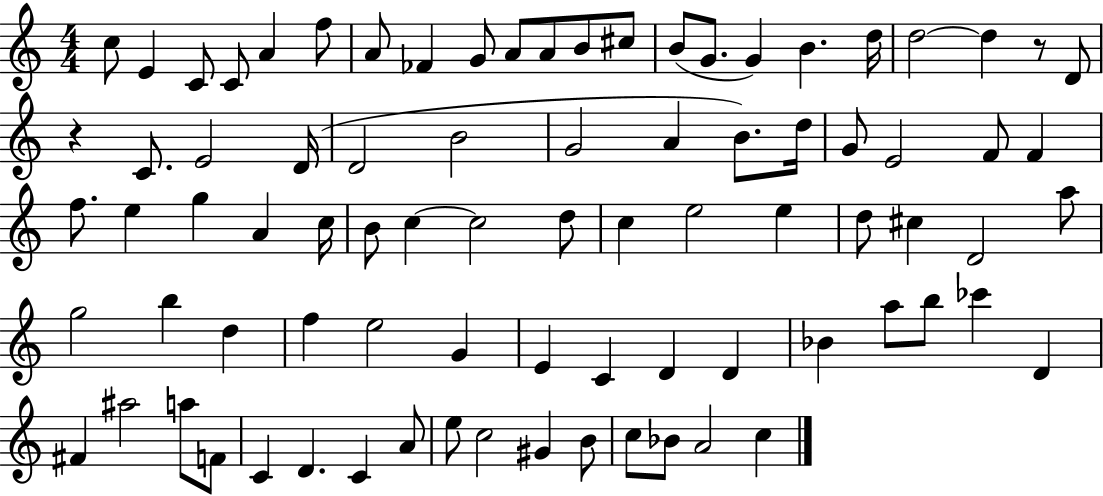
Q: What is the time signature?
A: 4/4